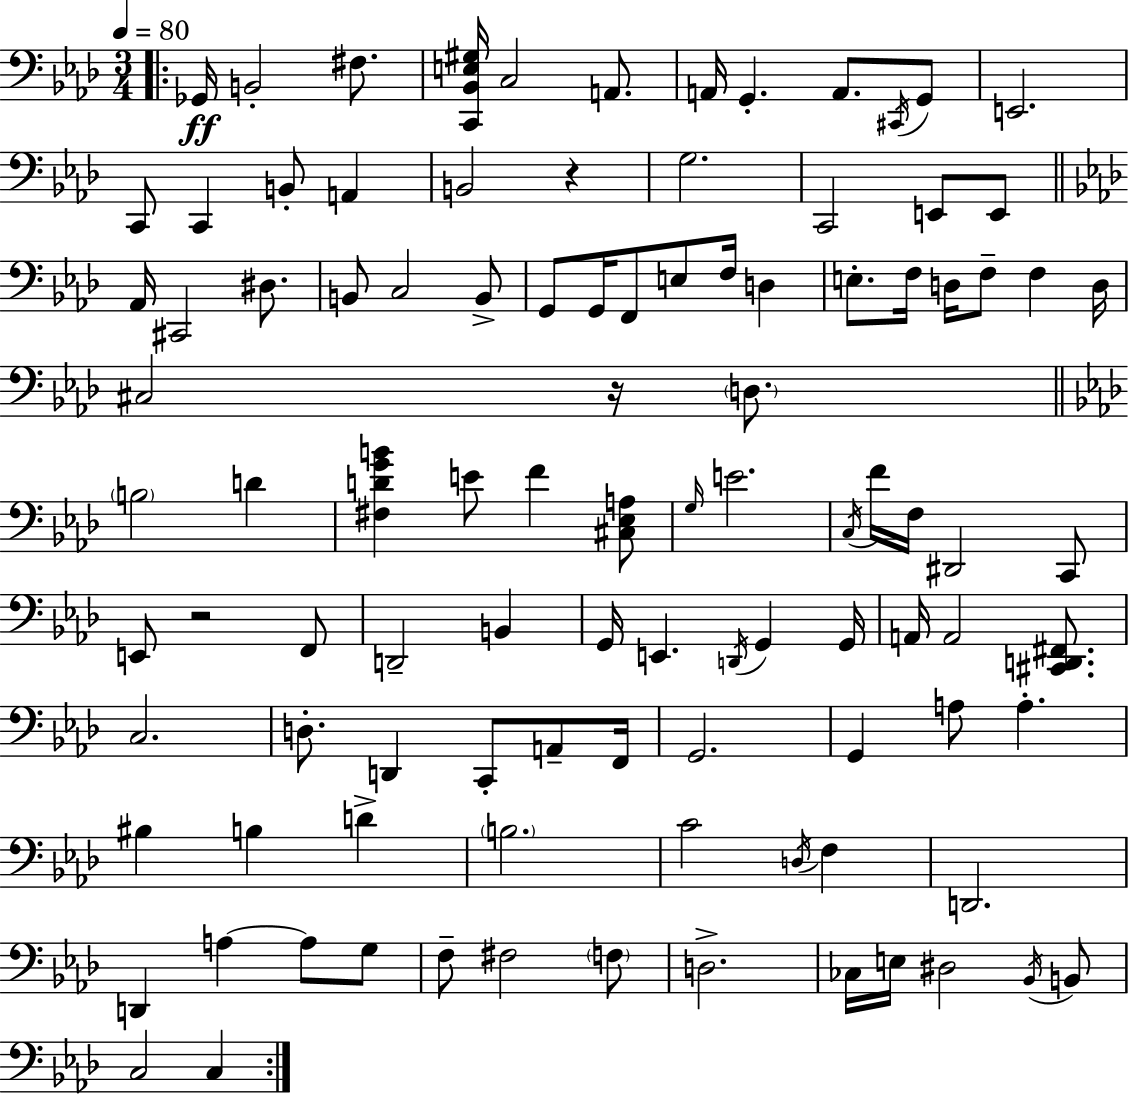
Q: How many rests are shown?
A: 3